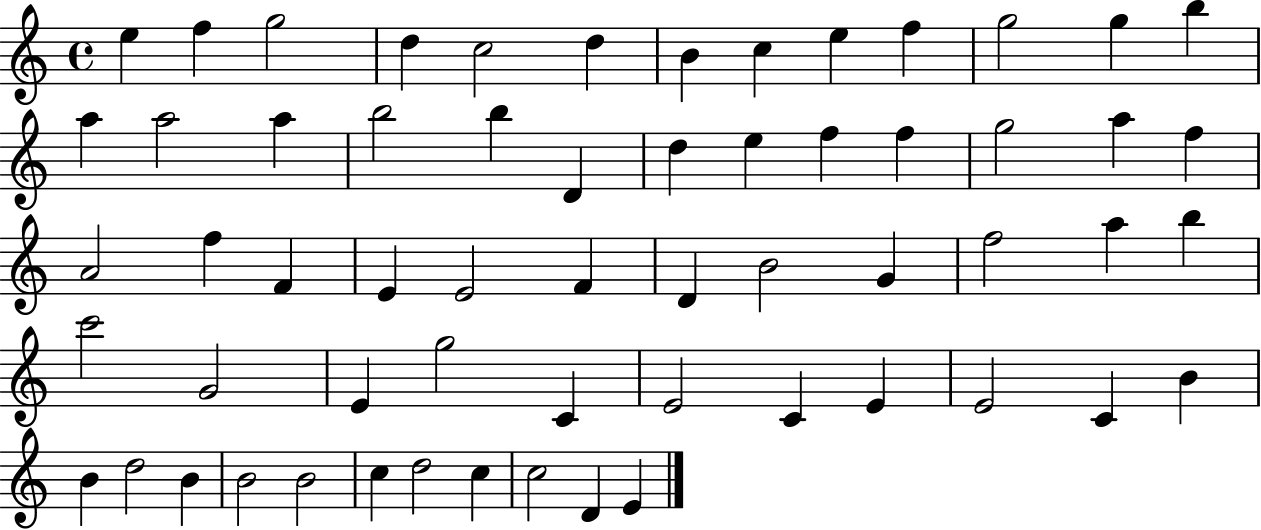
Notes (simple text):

E5/q F5/q G5/h D5/q C5/h D5/q B4/q C5/q E5/q F5/q G5/h G5/q B5/q A5/q A5/h A5/q B5/h B5/q D4/q D5/q E5/q F5/q F5/q G5/h A5/q F5/q A4/h F5/q F4/q E4/q E4/h F4/q D4/q B4/h G4/q F5/h A5/q B5/q C6/h G4/h E4/q G5/h C4/q E4/h C4/q E4/q E4/h C4/q B4/q B4/q D5/h B4/q B4/h B4/h C5/q D5/h C5/q C5/h D4/q E4/q